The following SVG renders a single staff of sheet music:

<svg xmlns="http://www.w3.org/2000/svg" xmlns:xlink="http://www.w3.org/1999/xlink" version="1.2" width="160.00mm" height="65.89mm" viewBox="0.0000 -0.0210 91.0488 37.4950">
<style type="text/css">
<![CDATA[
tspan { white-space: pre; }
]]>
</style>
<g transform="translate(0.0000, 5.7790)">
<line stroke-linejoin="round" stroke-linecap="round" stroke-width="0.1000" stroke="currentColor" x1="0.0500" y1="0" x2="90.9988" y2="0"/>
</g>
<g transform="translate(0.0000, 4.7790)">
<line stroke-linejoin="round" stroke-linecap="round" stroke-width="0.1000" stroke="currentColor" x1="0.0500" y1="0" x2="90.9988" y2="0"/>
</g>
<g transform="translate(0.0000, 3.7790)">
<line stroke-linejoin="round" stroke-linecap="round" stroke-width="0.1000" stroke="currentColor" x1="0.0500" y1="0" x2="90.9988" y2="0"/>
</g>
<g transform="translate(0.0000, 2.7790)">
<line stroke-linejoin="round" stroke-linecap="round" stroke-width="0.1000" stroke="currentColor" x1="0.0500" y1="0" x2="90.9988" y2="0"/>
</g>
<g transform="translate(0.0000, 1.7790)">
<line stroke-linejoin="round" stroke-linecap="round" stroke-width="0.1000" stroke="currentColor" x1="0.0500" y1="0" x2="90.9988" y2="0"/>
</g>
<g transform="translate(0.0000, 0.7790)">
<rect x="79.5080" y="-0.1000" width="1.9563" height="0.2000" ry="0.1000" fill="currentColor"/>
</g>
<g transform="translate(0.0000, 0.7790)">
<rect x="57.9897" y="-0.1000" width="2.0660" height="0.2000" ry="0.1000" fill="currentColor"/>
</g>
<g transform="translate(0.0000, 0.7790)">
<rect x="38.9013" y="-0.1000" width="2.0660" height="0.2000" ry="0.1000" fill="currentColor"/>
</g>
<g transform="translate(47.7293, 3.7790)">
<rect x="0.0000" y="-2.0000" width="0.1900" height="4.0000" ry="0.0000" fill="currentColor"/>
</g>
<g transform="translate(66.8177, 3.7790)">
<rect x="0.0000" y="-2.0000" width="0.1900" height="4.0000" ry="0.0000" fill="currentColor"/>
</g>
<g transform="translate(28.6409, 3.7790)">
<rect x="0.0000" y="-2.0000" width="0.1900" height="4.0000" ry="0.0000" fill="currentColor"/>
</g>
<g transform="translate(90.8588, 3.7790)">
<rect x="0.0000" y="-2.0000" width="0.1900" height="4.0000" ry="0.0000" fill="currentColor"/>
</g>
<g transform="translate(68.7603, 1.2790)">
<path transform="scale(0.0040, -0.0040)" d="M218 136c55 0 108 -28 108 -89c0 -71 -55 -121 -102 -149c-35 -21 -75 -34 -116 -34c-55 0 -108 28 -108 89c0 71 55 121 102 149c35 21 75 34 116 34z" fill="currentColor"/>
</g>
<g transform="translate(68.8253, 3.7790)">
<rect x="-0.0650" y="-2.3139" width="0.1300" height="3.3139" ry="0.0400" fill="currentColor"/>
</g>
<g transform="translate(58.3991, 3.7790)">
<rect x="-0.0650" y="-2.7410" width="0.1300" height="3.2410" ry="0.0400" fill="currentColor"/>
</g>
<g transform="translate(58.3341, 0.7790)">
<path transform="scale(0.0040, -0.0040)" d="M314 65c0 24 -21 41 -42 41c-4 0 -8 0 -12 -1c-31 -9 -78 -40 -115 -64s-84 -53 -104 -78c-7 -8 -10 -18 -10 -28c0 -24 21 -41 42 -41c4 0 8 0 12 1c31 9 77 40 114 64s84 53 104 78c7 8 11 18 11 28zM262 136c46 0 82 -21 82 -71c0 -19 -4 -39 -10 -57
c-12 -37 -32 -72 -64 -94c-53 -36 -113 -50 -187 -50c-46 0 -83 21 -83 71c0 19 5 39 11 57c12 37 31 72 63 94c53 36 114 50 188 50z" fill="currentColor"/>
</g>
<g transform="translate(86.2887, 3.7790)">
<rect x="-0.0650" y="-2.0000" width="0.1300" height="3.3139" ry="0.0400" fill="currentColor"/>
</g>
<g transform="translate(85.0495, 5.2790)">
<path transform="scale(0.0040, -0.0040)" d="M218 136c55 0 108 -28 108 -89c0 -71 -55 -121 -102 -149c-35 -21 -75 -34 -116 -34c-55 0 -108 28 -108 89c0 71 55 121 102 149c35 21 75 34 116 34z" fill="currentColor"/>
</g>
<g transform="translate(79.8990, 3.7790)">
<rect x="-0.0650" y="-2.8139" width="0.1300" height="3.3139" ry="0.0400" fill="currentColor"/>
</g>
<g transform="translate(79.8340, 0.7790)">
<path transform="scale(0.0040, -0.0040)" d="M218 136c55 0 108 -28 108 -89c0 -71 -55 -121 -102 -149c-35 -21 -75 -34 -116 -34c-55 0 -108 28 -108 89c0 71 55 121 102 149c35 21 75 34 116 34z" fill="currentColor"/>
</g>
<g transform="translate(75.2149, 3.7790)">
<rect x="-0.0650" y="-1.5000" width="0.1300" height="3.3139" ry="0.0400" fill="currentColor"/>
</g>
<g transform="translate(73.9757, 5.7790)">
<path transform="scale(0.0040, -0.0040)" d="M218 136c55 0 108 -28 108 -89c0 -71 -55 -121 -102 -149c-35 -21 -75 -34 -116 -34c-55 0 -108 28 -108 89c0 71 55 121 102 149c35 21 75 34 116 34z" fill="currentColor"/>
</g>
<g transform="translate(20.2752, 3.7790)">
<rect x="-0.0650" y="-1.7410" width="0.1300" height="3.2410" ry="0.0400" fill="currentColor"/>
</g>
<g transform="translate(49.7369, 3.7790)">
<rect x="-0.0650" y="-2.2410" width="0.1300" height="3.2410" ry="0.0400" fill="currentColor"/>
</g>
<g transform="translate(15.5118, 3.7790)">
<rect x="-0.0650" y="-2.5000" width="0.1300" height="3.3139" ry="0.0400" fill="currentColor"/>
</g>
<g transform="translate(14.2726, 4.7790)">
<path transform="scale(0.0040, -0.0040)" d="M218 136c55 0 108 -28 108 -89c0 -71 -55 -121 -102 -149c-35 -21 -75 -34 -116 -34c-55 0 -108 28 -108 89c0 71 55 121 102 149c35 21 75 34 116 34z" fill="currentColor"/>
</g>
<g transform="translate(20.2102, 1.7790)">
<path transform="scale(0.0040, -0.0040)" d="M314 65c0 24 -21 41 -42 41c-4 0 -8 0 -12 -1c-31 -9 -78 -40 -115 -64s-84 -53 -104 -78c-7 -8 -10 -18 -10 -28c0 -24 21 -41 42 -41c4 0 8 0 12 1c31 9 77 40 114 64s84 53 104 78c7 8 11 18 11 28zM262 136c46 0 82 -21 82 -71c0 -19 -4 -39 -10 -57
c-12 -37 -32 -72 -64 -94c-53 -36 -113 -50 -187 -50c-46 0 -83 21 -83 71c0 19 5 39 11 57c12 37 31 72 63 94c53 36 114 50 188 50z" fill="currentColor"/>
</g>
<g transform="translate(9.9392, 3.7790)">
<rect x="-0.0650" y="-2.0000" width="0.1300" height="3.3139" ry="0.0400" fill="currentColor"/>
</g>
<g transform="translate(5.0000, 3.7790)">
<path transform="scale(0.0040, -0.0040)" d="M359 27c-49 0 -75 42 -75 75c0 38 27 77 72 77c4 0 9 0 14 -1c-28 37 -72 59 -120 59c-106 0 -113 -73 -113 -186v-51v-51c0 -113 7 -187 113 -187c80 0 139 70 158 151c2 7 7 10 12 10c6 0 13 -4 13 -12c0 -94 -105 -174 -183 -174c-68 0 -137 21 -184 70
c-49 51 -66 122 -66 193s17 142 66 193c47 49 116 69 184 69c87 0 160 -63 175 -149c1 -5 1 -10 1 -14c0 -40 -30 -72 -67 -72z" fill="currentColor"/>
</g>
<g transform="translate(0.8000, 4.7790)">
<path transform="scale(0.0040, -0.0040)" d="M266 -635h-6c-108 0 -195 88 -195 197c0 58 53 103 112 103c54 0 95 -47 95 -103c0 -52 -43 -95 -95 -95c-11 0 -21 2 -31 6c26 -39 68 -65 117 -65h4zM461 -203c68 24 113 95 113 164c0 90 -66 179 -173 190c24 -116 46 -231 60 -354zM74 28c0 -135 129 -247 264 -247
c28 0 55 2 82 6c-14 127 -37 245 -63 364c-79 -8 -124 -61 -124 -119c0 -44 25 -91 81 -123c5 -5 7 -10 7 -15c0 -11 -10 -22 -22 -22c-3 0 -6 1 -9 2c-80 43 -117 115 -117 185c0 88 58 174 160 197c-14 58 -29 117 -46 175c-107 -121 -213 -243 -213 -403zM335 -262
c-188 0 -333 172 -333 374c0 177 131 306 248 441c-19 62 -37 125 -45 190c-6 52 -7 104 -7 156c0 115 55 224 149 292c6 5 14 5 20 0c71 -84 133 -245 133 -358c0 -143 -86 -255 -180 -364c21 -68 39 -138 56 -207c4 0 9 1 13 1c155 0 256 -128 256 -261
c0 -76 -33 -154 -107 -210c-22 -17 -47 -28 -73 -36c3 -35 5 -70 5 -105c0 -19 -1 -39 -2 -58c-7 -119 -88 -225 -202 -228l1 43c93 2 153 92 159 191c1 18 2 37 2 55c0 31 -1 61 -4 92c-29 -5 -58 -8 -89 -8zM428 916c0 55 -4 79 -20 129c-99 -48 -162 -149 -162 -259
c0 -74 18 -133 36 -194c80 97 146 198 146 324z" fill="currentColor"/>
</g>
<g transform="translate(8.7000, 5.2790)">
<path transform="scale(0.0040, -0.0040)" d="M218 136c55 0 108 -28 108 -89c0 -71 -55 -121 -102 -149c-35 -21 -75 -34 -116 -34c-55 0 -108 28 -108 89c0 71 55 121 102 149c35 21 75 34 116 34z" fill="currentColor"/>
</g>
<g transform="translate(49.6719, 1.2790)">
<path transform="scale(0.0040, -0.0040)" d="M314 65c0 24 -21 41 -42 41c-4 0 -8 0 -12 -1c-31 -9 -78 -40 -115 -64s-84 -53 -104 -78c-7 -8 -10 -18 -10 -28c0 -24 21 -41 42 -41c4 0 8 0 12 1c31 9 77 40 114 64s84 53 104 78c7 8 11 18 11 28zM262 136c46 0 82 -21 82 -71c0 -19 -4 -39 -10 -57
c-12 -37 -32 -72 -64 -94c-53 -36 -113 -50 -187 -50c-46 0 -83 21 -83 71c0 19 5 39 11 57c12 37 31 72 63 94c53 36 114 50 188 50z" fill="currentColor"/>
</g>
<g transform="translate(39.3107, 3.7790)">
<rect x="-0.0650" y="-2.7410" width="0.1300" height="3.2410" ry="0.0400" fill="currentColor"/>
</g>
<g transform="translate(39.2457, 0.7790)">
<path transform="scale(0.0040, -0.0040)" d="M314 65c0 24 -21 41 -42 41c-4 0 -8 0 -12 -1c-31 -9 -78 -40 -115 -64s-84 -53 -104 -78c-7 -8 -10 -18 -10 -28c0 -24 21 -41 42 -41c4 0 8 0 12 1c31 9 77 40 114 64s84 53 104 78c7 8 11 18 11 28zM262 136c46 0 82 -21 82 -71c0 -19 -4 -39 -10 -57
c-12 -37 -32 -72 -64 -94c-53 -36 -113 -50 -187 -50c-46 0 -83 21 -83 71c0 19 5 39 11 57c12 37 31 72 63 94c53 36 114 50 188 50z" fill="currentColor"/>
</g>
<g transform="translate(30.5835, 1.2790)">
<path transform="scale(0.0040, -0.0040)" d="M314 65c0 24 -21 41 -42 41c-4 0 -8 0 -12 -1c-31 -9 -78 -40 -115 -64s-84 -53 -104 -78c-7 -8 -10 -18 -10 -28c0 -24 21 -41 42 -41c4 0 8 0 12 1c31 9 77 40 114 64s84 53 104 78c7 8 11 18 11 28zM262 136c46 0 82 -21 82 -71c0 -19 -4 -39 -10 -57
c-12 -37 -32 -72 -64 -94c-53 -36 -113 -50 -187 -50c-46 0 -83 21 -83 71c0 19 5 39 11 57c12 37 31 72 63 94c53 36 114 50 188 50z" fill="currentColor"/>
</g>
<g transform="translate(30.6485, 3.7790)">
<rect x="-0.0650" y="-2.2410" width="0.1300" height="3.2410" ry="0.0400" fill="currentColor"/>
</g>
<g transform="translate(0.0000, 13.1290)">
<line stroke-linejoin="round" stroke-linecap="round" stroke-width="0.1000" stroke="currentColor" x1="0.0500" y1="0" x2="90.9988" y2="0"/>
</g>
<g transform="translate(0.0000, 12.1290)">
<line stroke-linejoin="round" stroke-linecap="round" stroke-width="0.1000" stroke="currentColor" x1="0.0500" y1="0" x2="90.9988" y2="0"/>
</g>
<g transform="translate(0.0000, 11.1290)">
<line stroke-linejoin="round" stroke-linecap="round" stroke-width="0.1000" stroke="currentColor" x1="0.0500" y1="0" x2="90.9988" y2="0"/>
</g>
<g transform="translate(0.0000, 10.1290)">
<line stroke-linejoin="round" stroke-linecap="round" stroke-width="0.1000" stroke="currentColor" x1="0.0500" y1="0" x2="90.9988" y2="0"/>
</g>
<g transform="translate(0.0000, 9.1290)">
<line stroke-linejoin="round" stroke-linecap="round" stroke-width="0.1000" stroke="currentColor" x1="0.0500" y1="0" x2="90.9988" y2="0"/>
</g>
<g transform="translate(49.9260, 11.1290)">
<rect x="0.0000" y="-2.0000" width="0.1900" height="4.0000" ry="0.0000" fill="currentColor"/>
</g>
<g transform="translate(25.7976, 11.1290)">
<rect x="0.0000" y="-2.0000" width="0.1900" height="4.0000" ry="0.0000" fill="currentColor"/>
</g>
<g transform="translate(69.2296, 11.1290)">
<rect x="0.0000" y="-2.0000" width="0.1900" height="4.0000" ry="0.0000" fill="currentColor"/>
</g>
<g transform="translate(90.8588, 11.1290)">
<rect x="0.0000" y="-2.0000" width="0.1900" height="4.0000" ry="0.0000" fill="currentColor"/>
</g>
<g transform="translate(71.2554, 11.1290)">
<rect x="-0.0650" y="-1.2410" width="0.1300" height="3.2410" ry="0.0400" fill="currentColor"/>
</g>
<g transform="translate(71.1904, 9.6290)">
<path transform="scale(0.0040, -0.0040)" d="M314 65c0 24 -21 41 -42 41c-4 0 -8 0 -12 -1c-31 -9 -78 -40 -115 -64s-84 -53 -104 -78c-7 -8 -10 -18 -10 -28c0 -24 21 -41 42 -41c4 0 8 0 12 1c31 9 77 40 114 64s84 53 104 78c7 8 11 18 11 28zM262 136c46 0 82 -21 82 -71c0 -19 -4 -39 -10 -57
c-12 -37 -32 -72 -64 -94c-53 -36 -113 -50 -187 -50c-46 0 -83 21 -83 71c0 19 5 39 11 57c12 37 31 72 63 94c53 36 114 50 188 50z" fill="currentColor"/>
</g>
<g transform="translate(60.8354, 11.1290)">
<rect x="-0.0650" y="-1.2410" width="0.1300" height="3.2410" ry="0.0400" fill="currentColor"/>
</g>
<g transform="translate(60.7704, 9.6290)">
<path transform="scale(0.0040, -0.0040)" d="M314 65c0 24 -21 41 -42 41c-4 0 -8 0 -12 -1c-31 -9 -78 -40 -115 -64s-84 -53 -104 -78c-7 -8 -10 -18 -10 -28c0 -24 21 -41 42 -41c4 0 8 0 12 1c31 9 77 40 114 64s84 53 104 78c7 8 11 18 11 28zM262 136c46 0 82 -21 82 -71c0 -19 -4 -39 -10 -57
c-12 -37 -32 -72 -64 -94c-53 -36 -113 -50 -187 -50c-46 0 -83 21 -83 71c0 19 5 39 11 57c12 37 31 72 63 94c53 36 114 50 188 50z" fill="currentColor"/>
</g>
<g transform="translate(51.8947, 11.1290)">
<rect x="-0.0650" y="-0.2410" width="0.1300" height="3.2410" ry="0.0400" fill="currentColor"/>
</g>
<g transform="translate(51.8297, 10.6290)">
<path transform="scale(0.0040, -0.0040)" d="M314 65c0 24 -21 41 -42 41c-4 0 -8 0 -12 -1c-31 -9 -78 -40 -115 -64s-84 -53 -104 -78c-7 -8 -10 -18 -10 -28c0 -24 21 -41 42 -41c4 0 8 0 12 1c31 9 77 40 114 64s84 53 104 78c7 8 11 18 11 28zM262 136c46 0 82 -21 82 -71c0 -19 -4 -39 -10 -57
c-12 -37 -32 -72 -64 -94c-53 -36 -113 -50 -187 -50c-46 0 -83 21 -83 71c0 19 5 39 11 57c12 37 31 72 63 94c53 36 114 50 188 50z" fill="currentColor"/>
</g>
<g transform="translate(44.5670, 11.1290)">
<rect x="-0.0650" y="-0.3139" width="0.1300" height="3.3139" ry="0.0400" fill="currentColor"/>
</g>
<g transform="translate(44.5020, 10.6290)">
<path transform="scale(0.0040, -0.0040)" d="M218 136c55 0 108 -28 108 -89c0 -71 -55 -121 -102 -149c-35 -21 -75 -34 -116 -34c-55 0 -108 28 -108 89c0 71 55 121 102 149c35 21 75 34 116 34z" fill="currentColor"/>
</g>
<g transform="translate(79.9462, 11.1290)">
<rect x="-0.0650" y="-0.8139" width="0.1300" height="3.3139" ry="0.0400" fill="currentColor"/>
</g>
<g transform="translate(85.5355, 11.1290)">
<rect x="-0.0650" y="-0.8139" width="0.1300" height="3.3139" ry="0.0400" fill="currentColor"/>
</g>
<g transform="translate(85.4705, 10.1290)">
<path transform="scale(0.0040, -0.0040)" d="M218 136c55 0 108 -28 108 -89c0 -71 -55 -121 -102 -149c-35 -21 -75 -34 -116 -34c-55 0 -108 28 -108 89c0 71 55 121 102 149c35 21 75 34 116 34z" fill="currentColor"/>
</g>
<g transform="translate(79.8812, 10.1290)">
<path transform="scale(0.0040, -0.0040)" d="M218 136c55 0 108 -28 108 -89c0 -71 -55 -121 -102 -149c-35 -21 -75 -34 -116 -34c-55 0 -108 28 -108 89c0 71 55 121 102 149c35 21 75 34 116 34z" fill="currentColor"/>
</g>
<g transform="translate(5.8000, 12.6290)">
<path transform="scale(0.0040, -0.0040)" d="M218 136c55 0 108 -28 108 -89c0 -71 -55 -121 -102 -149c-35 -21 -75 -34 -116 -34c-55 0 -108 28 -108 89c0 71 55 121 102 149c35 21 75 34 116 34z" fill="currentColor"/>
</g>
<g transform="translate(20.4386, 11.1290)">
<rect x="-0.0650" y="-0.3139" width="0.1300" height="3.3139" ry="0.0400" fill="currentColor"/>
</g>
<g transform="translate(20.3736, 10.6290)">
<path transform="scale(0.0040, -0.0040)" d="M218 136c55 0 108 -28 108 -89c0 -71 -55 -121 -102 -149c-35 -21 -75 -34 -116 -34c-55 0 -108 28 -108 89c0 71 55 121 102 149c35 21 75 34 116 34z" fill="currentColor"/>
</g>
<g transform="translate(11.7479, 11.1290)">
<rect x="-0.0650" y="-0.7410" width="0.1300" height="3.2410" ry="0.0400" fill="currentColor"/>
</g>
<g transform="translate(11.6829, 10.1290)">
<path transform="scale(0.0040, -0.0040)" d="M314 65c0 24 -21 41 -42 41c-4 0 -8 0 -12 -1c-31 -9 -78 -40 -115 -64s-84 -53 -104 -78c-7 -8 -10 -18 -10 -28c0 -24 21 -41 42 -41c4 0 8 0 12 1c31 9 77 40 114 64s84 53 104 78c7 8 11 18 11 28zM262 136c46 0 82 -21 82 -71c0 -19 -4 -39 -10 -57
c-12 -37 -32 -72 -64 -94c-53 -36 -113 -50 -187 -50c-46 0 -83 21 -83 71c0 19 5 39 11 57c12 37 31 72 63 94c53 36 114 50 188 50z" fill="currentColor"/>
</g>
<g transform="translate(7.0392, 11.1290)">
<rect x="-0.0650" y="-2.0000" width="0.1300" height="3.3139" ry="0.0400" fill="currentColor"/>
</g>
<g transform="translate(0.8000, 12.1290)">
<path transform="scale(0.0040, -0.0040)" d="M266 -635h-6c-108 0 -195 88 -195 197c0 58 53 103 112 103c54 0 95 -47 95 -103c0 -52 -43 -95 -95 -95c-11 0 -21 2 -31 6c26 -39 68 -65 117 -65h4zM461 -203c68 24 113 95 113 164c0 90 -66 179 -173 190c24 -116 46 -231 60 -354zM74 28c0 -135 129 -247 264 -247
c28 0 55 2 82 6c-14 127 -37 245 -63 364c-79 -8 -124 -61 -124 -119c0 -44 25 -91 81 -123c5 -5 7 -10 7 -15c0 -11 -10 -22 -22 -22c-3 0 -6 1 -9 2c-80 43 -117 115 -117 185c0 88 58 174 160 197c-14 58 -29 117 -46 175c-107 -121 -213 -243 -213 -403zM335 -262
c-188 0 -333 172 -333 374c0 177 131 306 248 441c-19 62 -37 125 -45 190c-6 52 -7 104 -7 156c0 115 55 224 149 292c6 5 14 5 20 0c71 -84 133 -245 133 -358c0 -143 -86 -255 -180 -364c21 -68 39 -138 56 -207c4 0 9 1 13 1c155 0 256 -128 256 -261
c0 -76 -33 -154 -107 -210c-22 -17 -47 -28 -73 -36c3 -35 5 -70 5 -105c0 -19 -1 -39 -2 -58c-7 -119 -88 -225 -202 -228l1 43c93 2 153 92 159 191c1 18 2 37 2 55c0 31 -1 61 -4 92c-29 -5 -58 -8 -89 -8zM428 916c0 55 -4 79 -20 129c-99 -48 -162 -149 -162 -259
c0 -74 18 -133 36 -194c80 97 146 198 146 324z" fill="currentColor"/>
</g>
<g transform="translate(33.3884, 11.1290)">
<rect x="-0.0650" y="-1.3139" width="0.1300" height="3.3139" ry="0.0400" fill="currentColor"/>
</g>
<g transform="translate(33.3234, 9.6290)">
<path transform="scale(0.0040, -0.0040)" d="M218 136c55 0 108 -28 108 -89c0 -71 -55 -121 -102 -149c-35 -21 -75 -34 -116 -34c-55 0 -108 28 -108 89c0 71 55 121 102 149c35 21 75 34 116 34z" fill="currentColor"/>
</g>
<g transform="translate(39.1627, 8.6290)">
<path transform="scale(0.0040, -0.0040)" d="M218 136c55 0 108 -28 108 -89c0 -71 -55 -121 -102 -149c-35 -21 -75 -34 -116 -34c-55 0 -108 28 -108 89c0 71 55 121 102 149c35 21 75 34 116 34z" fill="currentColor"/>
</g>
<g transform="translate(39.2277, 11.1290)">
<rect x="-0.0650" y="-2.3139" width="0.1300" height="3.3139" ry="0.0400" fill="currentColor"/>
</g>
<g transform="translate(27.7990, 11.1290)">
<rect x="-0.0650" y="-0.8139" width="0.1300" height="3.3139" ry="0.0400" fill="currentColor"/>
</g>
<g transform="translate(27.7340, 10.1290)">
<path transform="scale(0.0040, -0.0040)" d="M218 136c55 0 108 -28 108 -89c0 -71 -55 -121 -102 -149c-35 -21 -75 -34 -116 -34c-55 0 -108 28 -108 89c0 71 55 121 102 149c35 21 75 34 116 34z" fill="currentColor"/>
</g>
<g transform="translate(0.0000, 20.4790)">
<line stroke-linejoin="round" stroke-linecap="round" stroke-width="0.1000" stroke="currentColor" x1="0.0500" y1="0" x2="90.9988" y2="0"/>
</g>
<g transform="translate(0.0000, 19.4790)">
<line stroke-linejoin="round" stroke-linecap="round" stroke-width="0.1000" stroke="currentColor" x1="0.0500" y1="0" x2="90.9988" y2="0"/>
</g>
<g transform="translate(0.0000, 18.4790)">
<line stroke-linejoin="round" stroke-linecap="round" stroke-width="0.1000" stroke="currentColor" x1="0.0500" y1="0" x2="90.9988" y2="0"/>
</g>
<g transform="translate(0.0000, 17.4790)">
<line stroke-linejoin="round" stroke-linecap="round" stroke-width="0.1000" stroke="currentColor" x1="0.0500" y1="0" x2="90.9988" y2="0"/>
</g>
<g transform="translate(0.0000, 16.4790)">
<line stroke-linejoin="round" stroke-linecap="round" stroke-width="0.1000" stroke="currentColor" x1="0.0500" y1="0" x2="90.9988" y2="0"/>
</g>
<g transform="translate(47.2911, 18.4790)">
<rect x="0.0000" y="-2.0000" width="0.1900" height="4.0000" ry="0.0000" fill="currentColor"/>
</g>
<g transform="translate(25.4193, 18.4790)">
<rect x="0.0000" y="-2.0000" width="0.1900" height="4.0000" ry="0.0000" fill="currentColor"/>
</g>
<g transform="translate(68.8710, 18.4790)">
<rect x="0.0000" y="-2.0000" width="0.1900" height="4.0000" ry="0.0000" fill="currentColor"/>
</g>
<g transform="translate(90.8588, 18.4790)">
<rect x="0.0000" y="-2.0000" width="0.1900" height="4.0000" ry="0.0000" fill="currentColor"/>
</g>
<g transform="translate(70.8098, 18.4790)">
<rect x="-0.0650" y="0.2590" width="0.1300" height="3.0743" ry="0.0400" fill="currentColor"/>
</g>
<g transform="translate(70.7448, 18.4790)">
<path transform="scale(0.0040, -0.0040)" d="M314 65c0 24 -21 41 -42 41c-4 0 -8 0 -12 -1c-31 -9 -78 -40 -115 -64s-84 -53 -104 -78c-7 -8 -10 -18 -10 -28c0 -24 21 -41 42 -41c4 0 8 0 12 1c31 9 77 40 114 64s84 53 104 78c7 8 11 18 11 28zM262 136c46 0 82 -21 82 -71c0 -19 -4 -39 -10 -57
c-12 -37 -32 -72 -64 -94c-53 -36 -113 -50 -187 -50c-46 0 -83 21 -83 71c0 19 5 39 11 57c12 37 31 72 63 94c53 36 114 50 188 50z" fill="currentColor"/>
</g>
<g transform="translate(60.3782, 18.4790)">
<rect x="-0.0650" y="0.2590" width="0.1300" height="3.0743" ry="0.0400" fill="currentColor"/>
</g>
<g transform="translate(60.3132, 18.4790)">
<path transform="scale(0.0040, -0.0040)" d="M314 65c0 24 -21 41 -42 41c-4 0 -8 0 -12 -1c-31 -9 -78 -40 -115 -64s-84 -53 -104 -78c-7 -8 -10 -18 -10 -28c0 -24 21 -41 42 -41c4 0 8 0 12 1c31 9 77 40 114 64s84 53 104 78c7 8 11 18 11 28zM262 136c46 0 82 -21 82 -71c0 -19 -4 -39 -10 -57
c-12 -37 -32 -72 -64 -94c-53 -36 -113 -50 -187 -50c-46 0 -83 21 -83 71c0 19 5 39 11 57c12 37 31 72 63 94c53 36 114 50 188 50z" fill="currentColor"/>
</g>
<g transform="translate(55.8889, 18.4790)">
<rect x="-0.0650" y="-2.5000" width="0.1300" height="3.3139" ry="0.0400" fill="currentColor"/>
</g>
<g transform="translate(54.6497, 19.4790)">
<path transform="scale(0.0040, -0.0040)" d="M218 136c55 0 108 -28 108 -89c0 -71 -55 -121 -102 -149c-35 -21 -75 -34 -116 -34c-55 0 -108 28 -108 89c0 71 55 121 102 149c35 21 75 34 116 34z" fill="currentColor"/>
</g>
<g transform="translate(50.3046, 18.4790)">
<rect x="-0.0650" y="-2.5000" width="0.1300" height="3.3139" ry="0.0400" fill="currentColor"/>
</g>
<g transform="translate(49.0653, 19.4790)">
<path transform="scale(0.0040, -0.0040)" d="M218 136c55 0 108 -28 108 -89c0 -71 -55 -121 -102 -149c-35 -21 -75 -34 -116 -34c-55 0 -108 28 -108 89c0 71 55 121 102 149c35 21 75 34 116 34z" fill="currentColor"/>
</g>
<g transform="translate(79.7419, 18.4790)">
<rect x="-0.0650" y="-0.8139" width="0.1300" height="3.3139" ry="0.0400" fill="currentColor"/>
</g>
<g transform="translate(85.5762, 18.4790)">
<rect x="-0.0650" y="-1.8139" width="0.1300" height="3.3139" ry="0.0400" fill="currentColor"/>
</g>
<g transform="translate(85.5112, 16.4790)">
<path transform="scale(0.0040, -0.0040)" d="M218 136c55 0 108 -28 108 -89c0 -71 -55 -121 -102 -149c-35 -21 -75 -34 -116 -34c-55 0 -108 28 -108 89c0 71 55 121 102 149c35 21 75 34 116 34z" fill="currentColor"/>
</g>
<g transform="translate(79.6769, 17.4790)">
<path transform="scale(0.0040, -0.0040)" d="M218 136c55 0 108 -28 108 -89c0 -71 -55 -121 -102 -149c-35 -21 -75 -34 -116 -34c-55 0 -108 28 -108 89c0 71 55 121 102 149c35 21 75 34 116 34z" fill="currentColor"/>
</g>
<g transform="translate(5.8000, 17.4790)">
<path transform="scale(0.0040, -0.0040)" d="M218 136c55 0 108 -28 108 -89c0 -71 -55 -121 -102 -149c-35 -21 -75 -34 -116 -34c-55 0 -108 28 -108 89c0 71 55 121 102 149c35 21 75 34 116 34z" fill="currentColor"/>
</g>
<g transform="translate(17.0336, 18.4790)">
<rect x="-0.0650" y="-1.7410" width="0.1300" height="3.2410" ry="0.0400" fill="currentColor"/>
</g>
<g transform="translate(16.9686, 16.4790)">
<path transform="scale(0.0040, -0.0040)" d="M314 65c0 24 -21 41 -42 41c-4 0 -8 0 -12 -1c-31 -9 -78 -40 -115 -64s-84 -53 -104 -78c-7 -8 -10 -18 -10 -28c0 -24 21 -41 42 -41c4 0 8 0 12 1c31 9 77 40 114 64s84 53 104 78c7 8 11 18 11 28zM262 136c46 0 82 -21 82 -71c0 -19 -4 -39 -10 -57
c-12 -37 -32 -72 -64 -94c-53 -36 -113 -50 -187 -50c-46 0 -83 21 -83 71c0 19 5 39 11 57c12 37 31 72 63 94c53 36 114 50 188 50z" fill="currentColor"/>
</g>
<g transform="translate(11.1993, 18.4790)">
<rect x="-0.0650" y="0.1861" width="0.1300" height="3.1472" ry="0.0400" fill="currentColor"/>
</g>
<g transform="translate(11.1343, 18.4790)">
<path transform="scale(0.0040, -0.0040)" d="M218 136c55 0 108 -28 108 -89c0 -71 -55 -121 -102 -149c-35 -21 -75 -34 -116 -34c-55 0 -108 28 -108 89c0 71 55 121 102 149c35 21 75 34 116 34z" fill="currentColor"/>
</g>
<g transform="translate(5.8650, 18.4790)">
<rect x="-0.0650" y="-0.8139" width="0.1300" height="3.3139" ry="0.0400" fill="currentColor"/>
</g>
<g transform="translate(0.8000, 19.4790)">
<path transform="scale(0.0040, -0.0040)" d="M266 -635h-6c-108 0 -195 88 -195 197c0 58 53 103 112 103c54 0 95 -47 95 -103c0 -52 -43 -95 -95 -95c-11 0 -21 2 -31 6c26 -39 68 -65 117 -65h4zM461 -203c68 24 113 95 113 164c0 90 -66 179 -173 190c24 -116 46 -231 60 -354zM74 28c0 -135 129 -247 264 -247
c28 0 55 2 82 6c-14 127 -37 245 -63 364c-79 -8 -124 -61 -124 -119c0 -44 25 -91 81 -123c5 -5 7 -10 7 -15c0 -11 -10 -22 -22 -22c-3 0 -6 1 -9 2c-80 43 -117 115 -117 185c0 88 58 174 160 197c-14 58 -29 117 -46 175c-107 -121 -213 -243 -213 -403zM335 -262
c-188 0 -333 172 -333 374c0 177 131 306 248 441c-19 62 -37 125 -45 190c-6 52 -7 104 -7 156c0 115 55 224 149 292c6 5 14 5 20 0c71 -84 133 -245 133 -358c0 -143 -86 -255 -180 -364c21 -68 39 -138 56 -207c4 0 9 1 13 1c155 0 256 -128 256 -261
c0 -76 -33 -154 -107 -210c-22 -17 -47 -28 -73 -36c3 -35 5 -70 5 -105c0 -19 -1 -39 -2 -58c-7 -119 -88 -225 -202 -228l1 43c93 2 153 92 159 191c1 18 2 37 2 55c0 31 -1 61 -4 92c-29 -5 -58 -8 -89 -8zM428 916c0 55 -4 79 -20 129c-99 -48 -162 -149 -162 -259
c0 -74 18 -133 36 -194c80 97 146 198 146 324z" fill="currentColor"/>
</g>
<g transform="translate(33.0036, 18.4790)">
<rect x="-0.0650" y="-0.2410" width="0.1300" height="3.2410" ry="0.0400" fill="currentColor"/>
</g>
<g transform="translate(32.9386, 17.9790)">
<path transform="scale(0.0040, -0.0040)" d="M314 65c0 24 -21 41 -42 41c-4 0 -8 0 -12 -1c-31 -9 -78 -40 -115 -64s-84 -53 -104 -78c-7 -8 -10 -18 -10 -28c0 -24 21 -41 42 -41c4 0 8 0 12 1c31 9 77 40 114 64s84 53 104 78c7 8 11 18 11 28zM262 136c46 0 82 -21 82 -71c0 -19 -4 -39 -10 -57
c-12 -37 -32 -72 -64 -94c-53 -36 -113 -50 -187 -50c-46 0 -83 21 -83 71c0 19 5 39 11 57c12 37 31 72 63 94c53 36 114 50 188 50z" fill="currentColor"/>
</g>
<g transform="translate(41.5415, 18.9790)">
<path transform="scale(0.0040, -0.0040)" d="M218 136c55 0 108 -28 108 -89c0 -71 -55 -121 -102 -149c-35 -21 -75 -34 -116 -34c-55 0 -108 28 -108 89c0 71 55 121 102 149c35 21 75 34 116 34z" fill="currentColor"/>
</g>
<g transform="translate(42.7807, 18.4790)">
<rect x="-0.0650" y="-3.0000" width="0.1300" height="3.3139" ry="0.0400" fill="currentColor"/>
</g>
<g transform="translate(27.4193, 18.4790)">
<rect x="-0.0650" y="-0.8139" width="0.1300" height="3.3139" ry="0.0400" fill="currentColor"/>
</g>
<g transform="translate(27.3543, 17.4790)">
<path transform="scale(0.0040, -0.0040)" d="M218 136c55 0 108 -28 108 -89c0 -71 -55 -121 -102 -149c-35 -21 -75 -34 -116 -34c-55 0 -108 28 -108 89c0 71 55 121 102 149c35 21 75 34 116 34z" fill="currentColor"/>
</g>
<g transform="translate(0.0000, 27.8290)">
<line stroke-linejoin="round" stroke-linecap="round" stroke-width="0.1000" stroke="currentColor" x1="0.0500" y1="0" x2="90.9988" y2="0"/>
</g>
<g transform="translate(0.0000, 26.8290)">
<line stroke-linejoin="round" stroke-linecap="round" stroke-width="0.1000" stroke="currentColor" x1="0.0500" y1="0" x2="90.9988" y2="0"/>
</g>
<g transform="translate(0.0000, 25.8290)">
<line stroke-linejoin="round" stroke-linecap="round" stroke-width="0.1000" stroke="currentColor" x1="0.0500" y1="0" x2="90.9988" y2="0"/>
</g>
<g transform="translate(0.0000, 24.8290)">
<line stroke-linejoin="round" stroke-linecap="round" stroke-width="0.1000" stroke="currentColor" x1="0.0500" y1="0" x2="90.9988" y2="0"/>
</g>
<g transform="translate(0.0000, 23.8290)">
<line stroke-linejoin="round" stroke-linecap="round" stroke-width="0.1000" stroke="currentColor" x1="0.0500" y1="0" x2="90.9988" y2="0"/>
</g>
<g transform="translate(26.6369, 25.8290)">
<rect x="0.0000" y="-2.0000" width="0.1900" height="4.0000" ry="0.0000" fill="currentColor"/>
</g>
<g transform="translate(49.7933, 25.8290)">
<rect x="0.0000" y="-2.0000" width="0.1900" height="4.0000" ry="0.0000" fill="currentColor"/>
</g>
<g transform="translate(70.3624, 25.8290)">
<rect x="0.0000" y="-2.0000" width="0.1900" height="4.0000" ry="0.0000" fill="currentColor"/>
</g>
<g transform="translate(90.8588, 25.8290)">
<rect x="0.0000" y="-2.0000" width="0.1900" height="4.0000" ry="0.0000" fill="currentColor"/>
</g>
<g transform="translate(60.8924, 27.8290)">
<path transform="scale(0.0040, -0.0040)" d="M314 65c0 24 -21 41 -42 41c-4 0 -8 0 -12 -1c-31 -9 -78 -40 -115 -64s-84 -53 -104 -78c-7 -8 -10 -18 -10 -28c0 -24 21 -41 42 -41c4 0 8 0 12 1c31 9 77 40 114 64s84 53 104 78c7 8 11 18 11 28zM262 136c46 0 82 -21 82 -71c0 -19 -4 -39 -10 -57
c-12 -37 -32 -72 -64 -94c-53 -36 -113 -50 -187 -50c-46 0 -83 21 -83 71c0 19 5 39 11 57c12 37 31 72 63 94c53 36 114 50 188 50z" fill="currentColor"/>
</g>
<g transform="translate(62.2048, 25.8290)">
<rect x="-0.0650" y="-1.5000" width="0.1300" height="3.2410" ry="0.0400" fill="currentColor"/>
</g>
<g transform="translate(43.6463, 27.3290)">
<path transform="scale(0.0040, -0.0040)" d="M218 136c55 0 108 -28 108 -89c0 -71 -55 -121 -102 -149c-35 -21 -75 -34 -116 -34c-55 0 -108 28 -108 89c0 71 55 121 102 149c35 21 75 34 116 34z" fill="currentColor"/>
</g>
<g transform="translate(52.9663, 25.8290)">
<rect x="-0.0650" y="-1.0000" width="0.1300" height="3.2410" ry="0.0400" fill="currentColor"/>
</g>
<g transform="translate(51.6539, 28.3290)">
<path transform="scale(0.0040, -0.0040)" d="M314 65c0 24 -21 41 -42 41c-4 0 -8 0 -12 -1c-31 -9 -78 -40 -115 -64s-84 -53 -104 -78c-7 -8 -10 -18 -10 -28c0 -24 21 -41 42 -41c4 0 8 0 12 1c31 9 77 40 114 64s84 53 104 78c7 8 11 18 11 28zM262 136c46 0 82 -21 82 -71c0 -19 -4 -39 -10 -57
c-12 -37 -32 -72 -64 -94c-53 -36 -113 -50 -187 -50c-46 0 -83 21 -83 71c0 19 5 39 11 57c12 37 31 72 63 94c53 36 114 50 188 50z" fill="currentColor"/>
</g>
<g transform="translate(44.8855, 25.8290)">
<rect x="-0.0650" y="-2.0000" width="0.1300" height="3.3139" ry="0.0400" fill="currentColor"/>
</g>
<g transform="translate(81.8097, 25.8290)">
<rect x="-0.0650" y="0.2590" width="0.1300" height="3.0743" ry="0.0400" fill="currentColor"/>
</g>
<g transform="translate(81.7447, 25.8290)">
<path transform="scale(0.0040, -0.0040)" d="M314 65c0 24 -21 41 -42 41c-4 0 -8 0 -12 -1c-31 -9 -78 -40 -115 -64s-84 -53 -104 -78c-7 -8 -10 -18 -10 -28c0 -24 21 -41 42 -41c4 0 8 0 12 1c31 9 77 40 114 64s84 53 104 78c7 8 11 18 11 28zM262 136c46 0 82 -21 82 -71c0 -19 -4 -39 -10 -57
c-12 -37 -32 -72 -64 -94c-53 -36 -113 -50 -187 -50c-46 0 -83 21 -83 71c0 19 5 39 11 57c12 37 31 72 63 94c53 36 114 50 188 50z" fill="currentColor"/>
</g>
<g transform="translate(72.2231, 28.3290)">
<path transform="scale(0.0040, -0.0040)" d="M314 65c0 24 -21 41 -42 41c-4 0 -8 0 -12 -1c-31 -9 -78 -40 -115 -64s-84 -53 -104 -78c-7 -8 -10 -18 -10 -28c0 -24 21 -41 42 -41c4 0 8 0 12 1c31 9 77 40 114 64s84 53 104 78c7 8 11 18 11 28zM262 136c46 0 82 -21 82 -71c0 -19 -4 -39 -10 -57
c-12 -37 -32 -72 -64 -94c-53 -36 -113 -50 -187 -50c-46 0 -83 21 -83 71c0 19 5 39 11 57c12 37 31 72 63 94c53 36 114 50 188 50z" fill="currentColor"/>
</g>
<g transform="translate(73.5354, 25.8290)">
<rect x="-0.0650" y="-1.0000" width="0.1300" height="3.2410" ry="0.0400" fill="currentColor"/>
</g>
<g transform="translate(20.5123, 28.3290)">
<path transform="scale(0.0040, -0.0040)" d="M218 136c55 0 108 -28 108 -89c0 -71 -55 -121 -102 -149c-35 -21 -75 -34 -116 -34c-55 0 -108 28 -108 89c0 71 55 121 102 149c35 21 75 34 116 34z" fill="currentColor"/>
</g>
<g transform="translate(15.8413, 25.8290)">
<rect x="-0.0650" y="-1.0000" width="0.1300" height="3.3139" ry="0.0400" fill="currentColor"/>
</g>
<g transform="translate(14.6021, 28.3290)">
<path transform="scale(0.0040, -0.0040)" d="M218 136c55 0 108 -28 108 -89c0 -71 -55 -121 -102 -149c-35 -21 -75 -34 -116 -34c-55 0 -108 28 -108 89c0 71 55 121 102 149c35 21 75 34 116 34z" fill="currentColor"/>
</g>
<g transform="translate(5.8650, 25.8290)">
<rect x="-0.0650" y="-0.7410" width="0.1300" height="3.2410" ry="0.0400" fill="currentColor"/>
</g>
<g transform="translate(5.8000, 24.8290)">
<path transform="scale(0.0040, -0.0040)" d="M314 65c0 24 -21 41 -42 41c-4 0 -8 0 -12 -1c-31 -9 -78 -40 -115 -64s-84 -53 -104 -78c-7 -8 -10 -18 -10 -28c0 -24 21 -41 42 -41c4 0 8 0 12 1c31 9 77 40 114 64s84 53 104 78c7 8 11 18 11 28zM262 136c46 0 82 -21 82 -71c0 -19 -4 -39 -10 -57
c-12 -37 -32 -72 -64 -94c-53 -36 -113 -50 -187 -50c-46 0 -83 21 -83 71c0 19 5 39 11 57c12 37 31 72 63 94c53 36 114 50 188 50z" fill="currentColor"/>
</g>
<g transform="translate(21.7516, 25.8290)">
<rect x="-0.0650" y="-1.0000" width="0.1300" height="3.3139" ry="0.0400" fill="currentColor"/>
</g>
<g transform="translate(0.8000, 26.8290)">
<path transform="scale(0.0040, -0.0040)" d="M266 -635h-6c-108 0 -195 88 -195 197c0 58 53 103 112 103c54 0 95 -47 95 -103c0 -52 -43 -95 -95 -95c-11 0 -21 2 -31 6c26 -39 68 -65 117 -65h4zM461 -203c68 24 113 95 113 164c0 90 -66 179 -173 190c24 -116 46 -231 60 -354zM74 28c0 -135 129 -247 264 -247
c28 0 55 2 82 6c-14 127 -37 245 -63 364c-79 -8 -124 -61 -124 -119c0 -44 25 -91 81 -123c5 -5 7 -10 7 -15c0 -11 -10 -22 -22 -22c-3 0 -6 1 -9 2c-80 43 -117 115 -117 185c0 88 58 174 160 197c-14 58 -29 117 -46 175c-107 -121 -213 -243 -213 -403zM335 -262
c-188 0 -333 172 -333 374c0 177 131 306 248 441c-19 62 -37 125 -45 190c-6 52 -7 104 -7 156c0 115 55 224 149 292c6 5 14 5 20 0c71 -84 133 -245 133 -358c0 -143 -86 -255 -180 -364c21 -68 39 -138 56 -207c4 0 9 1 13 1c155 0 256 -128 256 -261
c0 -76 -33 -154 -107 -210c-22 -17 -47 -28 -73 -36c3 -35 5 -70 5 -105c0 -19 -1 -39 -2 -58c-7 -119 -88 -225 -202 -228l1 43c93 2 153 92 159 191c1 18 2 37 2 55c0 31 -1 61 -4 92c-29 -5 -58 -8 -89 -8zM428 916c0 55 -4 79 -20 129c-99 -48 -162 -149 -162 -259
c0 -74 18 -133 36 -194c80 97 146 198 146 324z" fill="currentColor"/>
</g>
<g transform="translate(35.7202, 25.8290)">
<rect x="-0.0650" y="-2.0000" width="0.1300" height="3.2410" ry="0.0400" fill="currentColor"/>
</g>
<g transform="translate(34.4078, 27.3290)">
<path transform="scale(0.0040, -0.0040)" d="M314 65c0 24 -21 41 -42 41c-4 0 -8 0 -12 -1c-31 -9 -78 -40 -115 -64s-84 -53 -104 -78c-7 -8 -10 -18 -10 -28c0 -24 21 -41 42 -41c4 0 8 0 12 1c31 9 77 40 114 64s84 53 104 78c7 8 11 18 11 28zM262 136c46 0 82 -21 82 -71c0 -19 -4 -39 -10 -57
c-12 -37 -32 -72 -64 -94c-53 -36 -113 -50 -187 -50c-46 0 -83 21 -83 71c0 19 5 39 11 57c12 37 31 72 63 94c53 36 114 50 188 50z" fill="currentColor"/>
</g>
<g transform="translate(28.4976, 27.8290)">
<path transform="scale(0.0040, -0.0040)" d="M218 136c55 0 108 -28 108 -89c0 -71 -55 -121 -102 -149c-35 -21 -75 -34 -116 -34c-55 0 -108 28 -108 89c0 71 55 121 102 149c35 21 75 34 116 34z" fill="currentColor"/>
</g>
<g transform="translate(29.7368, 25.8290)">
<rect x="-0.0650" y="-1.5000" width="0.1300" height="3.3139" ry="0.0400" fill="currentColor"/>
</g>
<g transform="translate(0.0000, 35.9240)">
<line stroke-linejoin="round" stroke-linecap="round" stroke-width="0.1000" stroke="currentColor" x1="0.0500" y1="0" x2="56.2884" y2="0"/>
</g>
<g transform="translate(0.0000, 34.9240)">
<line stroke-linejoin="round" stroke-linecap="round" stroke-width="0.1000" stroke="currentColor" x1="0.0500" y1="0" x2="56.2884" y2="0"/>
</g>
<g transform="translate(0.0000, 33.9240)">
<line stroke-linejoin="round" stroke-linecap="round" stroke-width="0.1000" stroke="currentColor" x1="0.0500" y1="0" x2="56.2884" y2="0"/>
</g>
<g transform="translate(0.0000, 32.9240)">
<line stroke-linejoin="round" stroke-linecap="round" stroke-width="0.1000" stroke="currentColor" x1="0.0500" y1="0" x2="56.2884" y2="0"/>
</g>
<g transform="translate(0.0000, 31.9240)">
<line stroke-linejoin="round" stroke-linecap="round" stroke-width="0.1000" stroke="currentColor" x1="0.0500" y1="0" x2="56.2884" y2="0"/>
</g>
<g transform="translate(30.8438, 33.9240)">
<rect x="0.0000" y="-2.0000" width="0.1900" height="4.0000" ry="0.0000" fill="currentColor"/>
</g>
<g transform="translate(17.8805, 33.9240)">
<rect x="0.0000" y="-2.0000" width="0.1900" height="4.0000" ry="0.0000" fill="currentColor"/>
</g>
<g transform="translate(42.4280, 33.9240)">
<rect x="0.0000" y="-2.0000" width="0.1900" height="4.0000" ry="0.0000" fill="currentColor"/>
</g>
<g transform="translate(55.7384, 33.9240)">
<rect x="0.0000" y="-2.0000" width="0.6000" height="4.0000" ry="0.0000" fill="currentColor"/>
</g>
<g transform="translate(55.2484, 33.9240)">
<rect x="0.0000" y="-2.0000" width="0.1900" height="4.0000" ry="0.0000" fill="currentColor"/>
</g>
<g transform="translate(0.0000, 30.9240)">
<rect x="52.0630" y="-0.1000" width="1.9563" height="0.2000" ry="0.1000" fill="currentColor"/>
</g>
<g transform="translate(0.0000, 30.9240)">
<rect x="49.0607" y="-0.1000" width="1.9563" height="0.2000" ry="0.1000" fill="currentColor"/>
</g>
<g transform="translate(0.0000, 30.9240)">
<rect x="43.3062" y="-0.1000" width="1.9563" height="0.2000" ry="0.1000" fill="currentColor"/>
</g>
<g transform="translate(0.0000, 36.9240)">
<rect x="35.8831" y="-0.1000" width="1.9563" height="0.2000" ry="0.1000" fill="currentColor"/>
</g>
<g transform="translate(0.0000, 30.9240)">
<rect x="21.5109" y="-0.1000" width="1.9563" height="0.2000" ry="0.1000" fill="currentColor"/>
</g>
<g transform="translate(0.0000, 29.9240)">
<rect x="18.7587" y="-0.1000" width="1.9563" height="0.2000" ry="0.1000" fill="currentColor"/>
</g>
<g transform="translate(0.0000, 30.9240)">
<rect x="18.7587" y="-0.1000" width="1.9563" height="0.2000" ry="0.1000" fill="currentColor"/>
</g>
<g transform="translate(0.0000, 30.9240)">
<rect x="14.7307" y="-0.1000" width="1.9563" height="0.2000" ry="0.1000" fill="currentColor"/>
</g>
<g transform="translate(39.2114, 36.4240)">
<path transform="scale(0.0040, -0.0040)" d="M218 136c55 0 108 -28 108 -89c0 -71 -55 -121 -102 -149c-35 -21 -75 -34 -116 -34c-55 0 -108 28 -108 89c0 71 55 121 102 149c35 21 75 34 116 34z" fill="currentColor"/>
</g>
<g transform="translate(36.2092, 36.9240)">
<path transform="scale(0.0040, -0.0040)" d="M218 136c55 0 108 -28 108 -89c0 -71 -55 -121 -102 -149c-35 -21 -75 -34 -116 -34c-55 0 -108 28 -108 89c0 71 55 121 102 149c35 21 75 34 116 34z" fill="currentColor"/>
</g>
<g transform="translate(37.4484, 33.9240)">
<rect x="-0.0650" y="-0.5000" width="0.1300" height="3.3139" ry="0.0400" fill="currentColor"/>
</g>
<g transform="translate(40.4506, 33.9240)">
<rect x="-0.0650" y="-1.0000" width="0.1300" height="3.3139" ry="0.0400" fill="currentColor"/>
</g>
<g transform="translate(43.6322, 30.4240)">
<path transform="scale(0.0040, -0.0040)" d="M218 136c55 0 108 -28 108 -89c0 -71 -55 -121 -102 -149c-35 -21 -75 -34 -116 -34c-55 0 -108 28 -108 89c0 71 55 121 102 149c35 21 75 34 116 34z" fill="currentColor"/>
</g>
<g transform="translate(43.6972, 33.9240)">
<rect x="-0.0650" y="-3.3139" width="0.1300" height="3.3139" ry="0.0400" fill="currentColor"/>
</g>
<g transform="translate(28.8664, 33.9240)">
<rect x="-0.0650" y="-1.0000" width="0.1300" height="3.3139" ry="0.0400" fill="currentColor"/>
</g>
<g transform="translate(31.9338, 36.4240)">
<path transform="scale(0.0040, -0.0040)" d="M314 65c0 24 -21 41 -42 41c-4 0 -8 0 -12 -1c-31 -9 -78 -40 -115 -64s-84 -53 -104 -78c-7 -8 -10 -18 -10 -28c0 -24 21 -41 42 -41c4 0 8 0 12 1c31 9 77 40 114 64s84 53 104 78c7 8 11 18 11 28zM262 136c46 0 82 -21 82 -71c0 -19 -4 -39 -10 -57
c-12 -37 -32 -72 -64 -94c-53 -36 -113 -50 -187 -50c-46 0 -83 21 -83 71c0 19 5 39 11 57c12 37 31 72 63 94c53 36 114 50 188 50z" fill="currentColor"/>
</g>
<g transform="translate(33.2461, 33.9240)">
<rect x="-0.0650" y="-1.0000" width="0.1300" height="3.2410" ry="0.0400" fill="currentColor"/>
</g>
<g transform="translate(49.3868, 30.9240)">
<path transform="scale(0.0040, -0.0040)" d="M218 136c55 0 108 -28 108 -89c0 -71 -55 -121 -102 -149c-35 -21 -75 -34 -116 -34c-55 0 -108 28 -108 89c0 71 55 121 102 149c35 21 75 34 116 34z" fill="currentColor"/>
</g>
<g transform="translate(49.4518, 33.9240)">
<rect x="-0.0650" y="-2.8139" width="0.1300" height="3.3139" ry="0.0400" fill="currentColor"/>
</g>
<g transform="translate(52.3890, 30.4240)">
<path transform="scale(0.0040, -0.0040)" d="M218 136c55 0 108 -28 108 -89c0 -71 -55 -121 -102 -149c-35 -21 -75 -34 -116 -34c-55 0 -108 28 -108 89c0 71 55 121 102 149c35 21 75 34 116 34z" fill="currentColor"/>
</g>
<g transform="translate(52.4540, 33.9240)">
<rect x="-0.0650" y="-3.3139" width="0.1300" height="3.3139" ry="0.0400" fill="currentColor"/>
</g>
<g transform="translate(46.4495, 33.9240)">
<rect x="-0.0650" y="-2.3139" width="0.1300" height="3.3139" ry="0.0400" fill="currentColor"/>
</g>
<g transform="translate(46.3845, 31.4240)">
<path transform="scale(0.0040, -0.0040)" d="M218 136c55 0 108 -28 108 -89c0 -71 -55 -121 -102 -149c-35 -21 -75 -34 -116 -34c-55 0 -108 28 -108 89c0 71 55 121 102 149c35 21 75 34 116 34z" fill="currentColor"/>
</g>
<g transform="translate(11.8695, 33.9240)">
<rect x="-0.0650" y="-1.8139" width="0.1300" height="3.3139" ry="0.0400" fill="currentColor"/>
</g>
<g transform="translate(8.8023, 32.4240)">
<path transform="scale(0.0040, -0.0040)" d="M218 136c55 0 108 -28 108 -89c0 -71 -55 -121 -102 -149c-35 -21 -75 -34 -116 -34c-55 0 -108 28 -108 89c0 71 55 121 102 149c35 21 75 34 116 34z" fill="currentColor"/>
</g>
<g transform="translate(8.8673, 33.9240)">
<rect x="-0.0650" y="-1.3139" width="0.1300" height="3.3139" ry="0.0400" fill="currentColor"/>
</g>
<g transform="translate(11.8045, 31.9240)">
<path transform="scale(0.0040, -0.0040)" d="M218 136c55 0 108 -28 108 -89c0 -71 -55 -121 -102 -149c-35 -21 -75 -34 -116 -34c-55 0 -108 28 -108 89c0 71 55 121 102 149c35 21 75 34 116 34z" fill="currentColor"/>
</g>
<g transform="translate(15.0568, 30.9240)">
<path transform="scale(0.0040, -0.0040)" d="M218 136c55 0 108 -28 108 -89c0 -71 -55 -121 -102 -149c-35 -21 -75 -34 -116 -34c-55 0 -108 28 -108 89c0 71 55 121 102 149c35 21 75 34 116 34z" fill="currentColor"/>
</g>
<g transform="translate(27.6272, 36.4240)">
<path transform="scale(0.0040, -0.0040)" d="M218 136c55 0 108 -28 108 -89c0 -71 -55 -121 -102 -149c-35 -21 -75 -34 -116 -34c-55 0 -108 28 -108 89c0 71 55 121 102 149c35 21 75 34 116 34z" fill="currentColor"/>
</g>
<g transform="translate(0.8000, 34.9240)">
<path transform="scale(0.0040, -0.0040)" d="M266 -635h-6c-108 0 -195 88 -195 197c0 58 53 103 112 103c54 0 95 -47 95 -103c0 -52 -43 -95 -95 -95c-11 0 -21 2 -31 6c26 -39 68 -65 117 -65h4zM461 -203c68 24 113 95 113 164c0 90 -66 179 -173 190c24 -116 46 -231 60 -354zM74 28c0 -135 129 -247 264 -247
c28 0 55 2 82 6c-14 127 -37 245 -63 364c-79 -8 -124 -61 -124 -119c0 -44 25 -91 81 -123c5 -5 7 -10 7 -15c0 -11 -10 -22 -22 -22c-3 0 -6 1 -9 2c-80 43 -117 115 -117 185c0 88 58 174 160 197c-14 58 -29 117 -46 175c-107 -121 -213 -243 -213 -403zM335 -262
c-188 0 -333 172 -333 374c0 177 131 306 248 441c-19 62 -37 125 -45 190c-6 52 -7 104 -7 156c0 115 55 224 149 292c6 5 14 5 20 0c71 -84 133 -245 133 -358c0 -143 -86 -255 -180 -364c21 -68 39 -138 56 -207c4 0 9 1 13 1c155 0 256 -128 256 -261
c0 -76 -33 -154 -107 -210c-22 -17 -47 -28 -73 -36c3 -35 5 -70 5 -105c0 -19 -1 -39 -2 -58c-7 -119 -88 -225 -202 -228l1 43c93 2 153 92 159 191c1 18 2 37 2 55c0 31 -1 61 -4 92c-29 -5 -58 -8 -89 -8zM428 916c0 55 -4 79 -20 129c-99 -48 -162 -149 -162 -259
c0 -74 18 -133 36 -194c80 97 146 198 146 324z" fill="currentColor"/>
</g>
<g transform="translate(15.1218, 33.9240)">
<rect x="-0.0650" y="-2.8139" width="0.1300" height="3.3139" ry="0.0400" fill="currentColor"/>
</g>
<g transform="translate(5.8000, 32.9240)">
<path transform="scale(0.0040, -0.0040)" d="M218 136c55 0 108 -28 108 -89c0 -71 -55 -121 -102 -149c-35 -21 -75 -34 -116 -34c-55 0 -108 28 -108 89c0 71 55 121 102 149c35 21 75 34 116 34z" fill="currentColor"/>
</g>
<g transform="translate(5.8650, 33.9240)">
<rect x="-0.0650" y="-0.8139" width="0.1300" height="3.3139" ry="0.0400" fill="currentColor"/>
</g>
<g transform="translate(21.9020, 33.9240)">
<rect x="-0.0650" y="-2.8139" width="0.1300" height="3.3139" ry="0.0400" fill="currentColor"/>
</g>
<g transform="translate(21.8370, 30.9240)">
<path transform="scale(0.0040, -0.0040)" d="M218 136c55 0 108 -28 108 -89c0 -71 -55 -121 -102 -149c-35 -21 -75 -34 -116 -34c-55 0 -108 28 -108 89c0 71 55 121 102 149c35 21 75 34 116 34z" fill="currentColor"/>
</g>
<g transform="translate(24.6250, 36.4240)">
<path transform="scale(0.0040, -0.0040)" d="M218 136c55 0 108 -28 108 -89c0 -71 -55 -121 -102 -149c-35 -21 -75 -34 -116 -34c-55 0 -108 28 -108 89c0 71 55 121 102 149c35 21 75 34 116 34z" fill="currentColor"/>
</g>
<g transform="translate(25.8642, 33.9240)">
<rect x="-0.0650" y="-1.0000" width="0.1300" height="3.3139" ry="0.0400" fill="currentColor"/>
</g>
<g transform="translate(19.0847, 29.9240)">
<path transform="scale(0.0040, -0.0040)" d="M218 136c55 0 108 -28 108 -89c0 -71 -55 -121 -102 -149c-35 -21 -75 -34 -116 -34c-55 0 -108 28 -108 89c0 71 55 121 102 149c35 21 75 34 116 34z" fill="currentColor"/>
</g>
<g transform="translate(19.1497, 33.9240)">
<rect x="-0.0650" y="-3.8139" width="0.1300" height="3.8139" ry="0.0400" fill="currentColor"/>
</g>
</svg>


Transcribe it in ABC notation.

X:1
T:
M:C
L:1/8
K:C
F2 G2 f4 | g4 a4 | g4 a4 | g2 E2 a2 F2 |
F2 d4 c2 | d2 e2 g2 c2 | c4 e4 | e4 d2 d2 |
d2 B2 f4 | d2 c4 A2 | G2 G2 B4 | B4 d2 f2 |
d4 D2 D2 | E2 F4 F2 | D4 E4 | D4 B4 |
d2 e2 f2 a2 | c'2 a2 D2 D2 | D4 C2 D2 | b2 g2 a2 b2 |]